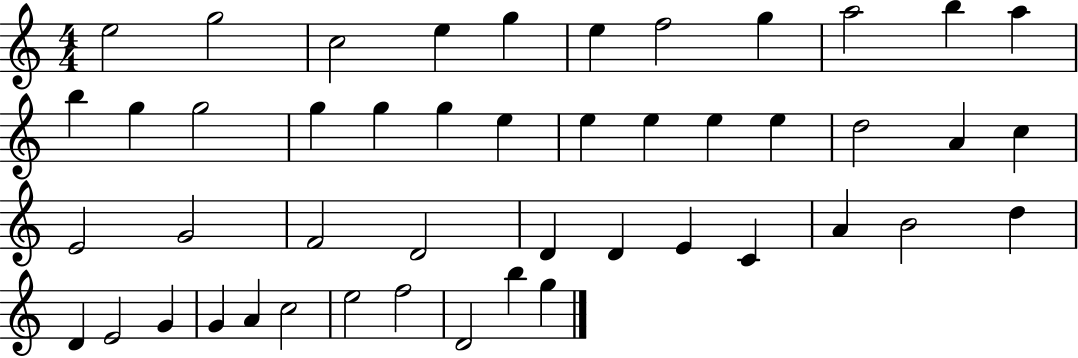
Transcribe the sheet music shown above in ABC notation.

X:1
T:
M:4/4
L:1/8
K:C
e4 g4 | c4 e2 g2 | e2 f4 g2 | a4 b2 a2 |
b2 g2 g4 | g2 g2 g2 e2 | e2 e2 e2 e2 | d4 A2 c2 |
E4 G4 | F4 D4 | D2 D2 E2 C2 | A2 B4 d2 |
D2 E4 G2 | G2 A2 c4 | e4 f4 | D4 b2 g2 |]